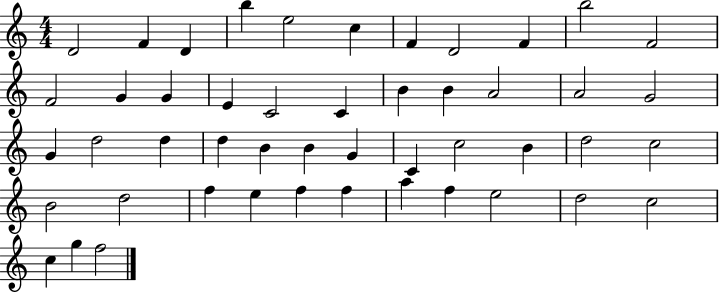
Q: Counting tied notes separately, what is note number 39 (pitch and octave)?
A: F5